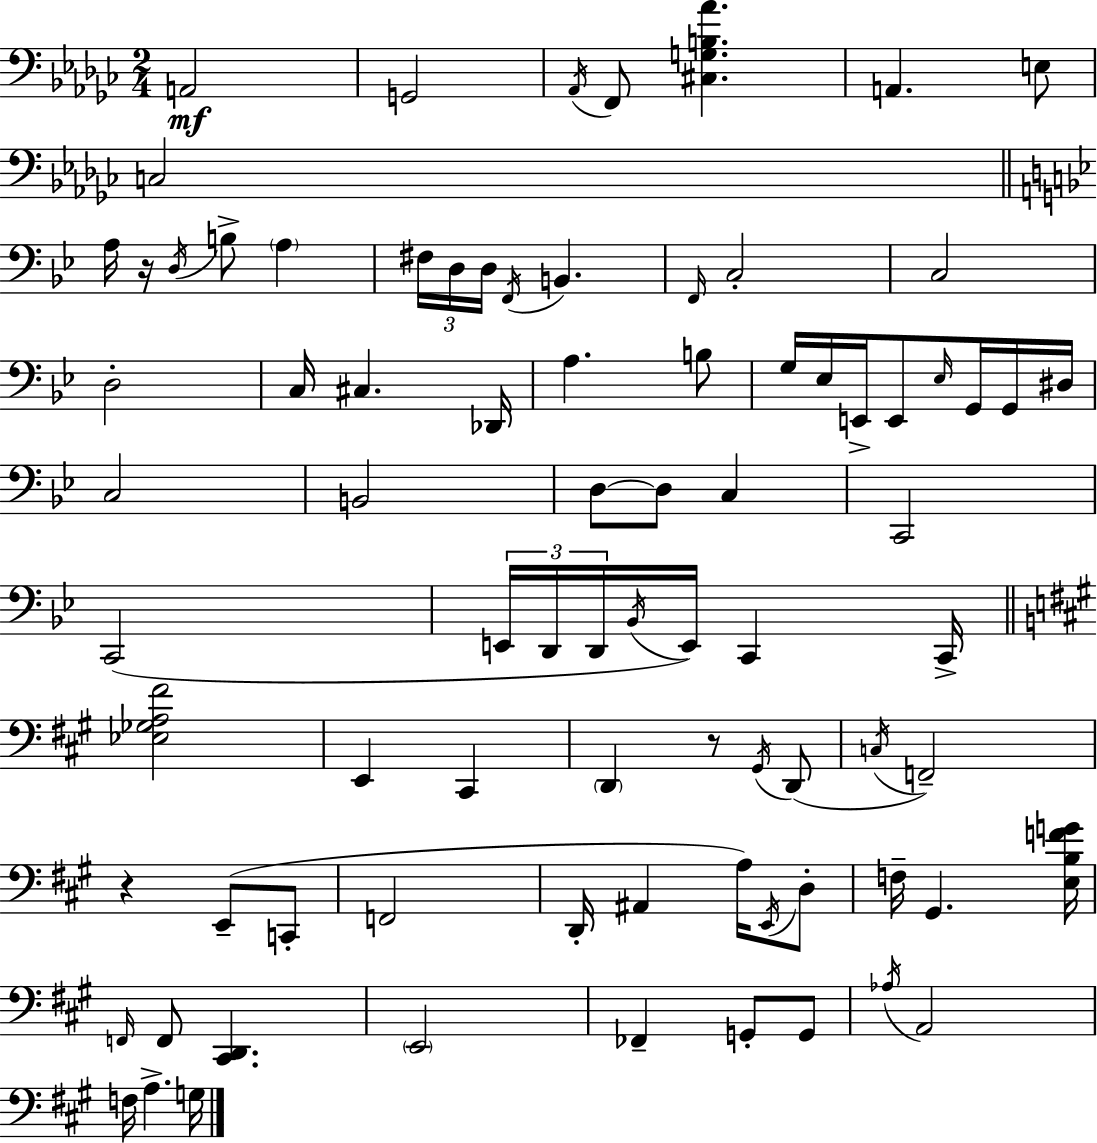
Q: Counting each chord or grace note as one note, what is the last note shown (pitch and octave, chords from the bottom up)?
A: G3